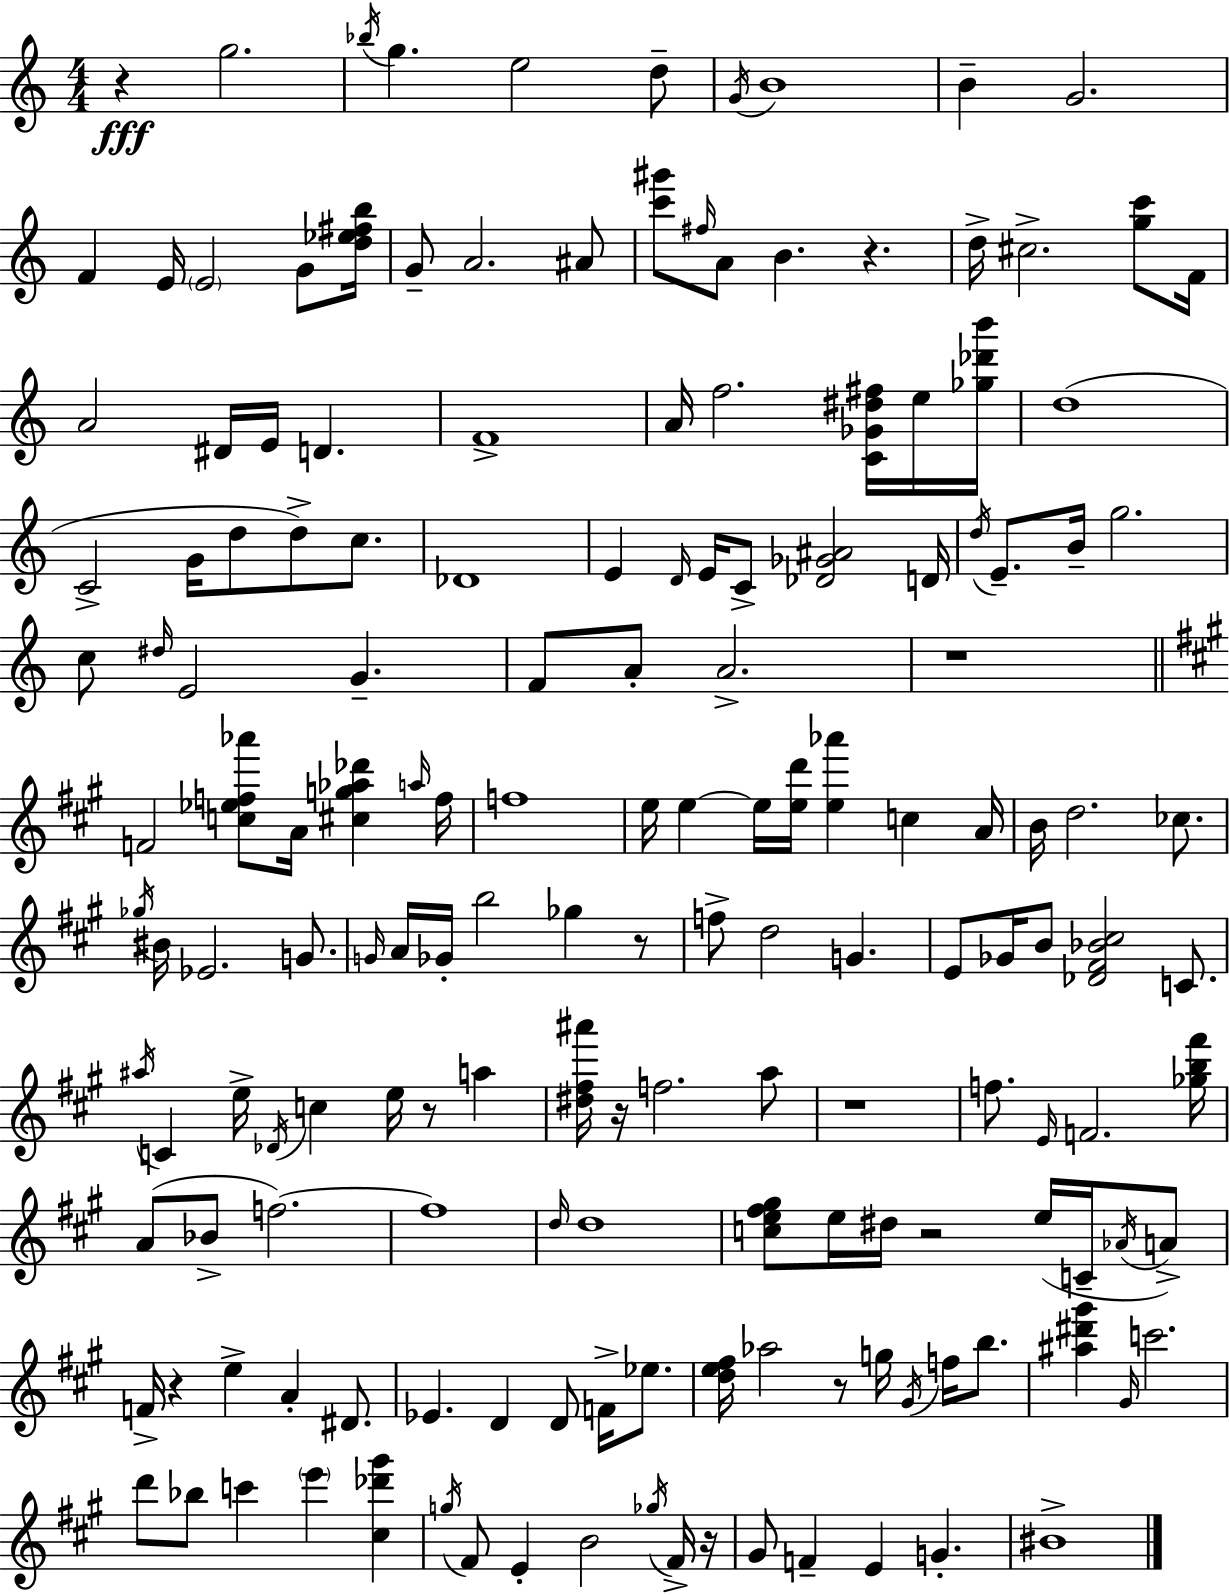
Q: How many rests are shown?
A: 11